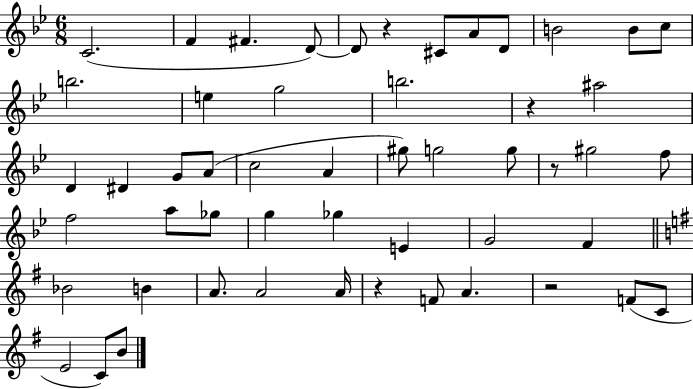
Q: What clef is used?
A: treble